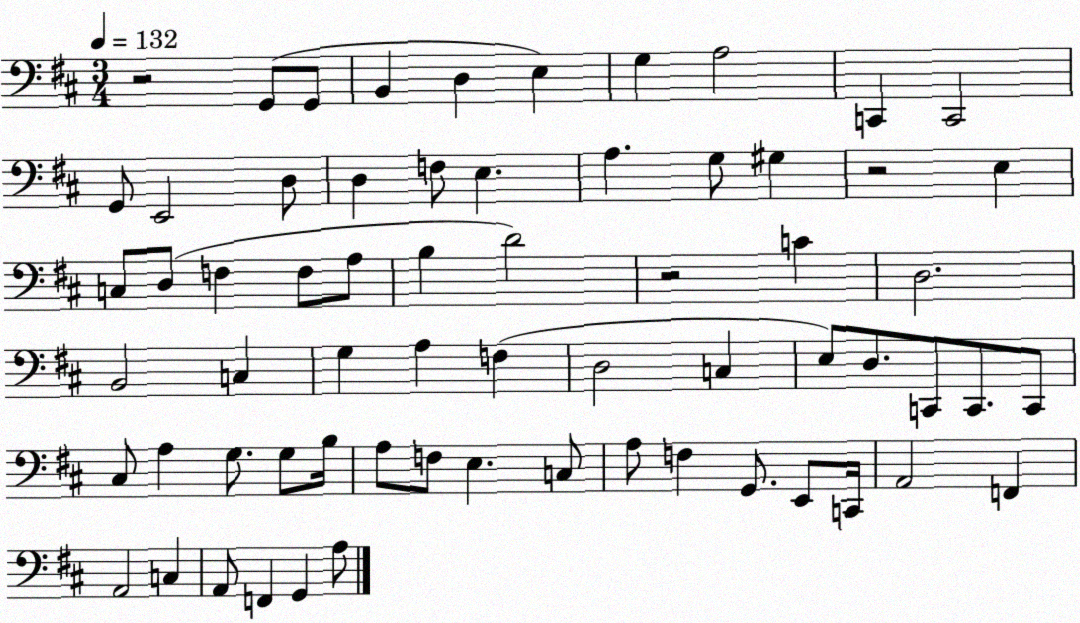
X:1
T:
M:3/4
L:1/8
Q:1/4=132
K:D clef=bass
z4 (G,, G,, | B,,2 D,2 E,2) | G,2 A,4 | =C,,2 =C,,4 |
G,, E,,4 D, | D,2 =F, E,3 | A,3 G, ^G,2 | z4 E,2 |
=C, (D, =F,2 =F, A, | B,2 D4) | z4 =C2 | D,6 |
B,,4 =C,2 | G,2 A,2 (=F,2 | D,4 =C,2 | E,) D,3/2 =C,, =C,,3/2 =C,, |
C, A,2 G,3/2 G, B,/2 | A, =F, E,3 =C, | A, =F,2 G,,3/2 E,, =C,,/2 | A,,4 =F,,2 |
A,,4 =C,2 | A,, =F,,2 G,,2 A, |]